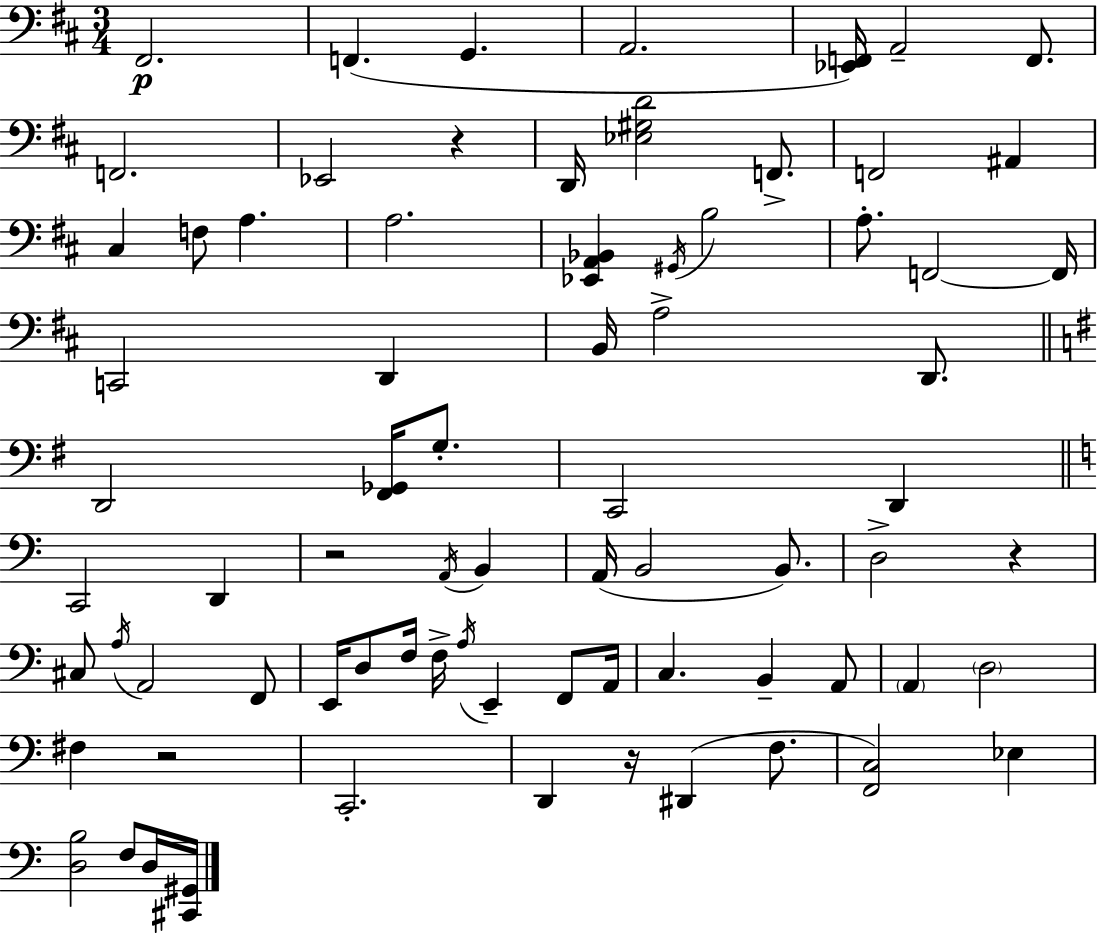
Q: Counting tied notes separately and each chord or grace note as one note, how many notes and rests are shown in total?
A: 75